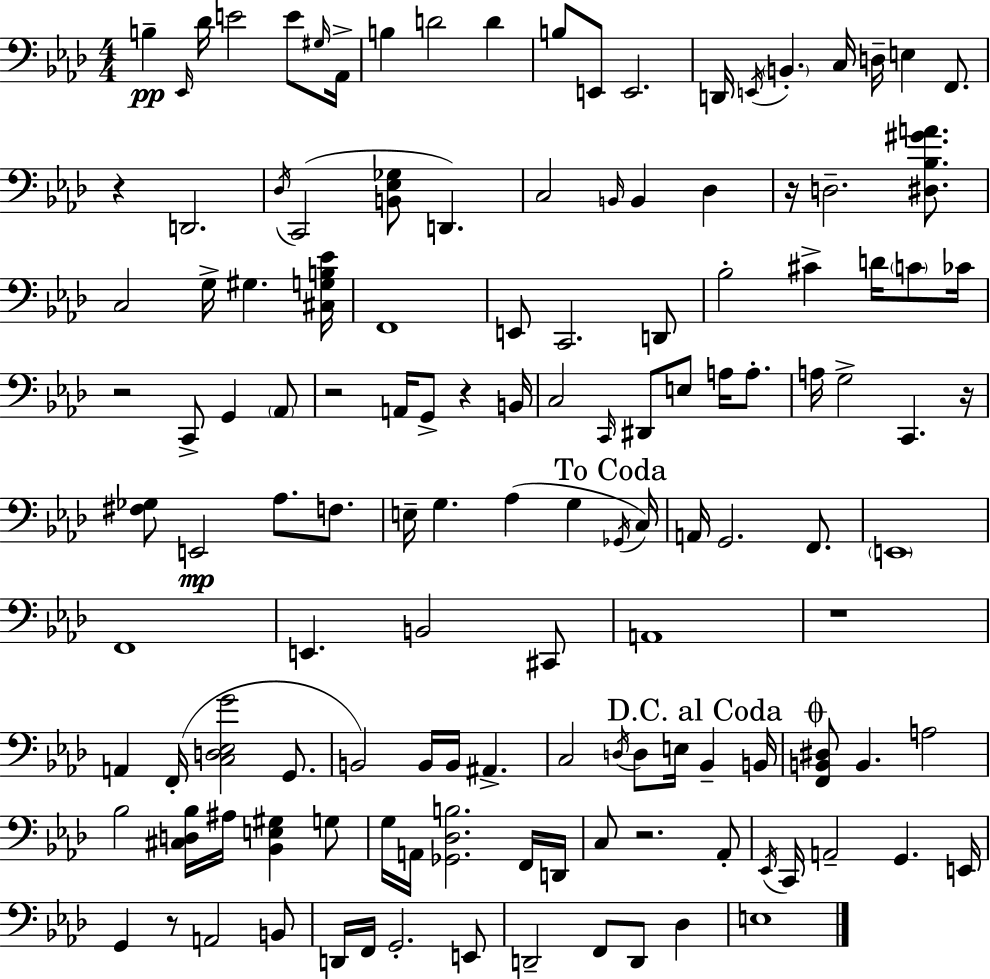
X:1
T:
M:4/4
L:1/8
K:Fm clef=bass
!pp!!tenuto!=B,2 {E,,/2} D/2 =E4 =E {^G,/2} !accent!A,,/2 | =B,2 =D4 =D2 | =B, =E,, =E,,6 | =D,,/2 {/=E,,/2} .=B,,3 C,/2 !tenuto!=D,/2 =E,2 F,,3/2 |
z2 =D,,6 | {/D,/2} (C,,4 [=B,,E,_G,] =D,,3) | C,4 {=B,,/2} =B,,2 D,2 | z/2 !tenuto!=D,6 [^D,B,^G=A]3/2 |
C,4 !accent!G,/2 ^G,3 [^C,=G,=B,E]/2 | F,,8 | =E,, C,,6 =D,, | .B,4 !accent!^C2 =D/2 =C _C/2 |
z4 !accent!C,, G,,2 A,, | z4 =A,,/2 !accent!G,, z2 =B,,/2 | C,4 {C,,/2} ^D,, =E, =A,/2 .=A,3/2 | =A,/2 !accent!G,4 C,,3 z/2 |
[^F,_G,] !mp!=E,,4 A,3/2 =F,3/2 | !tenuto!=E,/2 G,3 (A,2 G,2 {/_G,,/2} C,/2) "^To Coda"| =A,,/2 G,,6 F,,3/2 | =E,,8 |
F,,8 | =E,,3 =B,,4 ^C,, | =A,,8 | z8 |
=A,,2 (.F,,/2 [C,=D,E,G]4 G,,3/2 | =B,,4) =B,,/2 =B,,/2 !accent!^A,,3 | C,4 {/=D,/2} =D, =E,/2 !tenuto!B,,2 =B,,/2 "^D.C. al Coda"| !coda![F,,=B,,^D,] =B,,3 =A,4 |
B,4 [^C,=D,B,]/2 ^A,/2 [B,,=E,^G,]2 =G, | G,/2 =A,,/2 [_G,,D,=B,]6 F,,/2 =D,,/2 | C, z6 .A,, | {/E,,/2} C,,/2 !tenuto!=A,,4 G,,3 =E,,/2 |
G,,2 z =A,,4 =B,, | =D,,/2 F,,/2 .G,,6 =E,, | !tenuto!=D,,4 F,, =D,, _D,2 | =E,8 |]